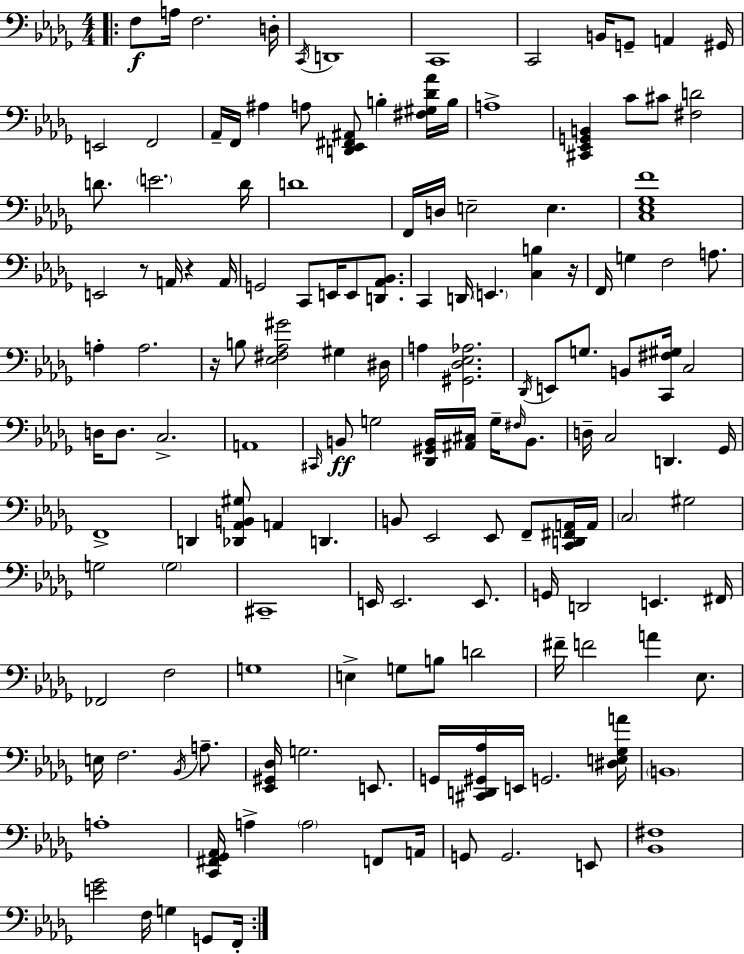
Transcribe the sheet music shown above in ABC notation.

X:1
T:
M:4/4
L:1/8
K:Bbm clef=bass
|: !f!F, =A,/2 F,6 .=D,/2 | {/C,,/2} =D,,8 | C,,8 | C,,4 =B,,/2 !tenuto!=G,, =A,,2 ^G,,/2 |
=E,,4 F,,4 | !tenuto!A,,/2 F,,/2 ^A,2 =A, [=D,,E,,^F,,^A,,] .=B,2 [^F,^G,_D_A]/2 =B,/2 | !accent!=A,8 | [^C,,E,,=G,,=B,,]2 =C ^C [^F,=D]4 |
=D3/2 =E6 =D/2 | =D8 | F,,/2 =D,/2 !tenuto!=E,4 =E,3 | [C,E,G,F]8 |
=E,,4 z =A,,/2 z2 =A,,/2 | =G,,4 C,, =E,,/2 =E,, [=D,,A,,B,,]3/2 | C,,2 =D,,/2 =E,,3 [C,=B,]2 z/2 | F,,/2 =G,2 F,4 =A,3/2 |
.=A,2 =A,6 | z/2 =B, [E,^F,A,^G]4 ^G,2 ^D,/2 | =A,2 [^G,,D,E,_A,]6 | {/D,,/2} =E,, =G,3/2 =B,, [C,,^F,^G,]/2 C,4 |
=D,/2 =D,3/2 !accent!C,6 | =A,,8 | {^C,,/2} !ff!=B,, =G,4 [D,,^G,,=B,,]/2 [^A,,^C,]/2 !tenuto!=G,/2 {^F,/2} =B,,3/2 | !tenuto!=D,/2 C,4 =D,,3 G,,/2 |
!accent!F,,8 | =D,,2 [_D,,A,,=B,,^G,] =A,,2 =D,,3 | =B,, E,,4 E,, !tenuto!F,, [C,,=D,,^F,,=A,,]/2 =A,,/2 | C,4 ^G,4 |
=G,4 =G,4 | !tenuto!^C,,8 | =E,,/2 =E,,6 =E,,3/2 | =G,,/2 =D,,4 =E,,3 ^F,,/2 |
_F,,4 =F,4 | =G,8 | !accent!=E,2 =G, =B, =D4 | !tenuto!^F/2 =F4 =A2 E,3/2 |
=E,/2 F,6 {/B,,/2} !tenuto!=A,3/2 | [E,,^G,,D,]/2 =G,6 =E,,3/2 | =G,,/2 [^C,,=D,,^G,,A,]/2 =E,,/2 =G,,6 [^D,=E,_G,=A]/2 | =B,,8 |
.=A,8 | [C,,^F,,G,,A,,]/2 !accent!=A,2 =A,4 =F,, =A,,/2 | =G,, =G,,6 =E,, | [B,,^F,]8 |
[=EG]4 F,/2 =G,2 =G,, .F,,/2 :|